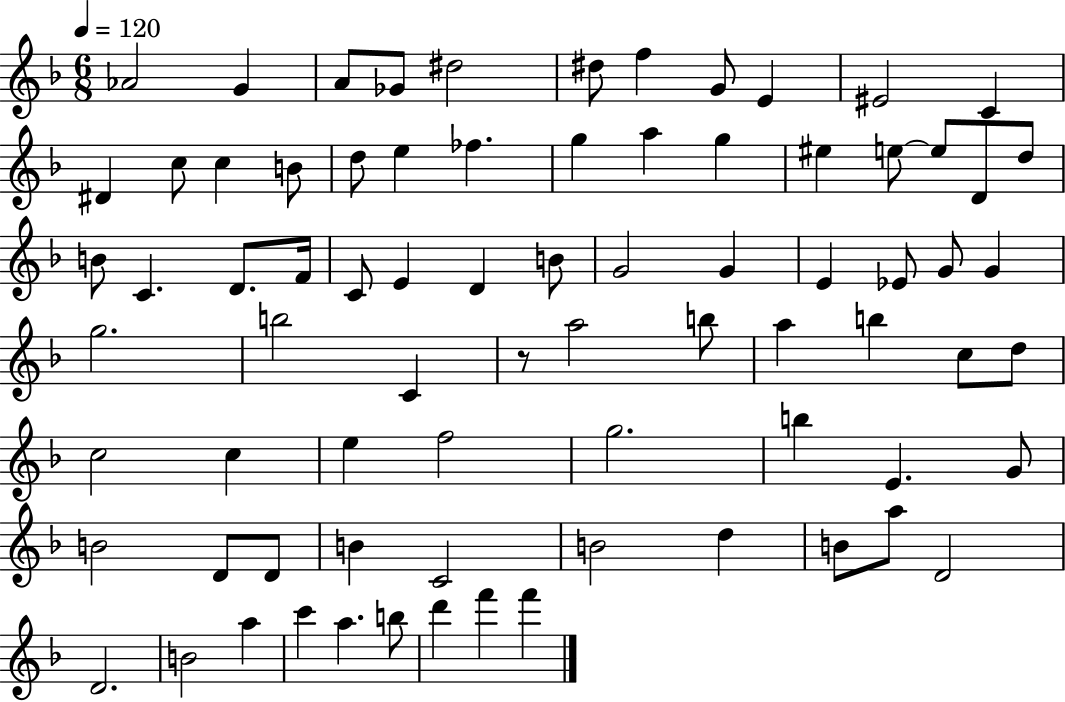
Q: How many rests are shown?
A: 1